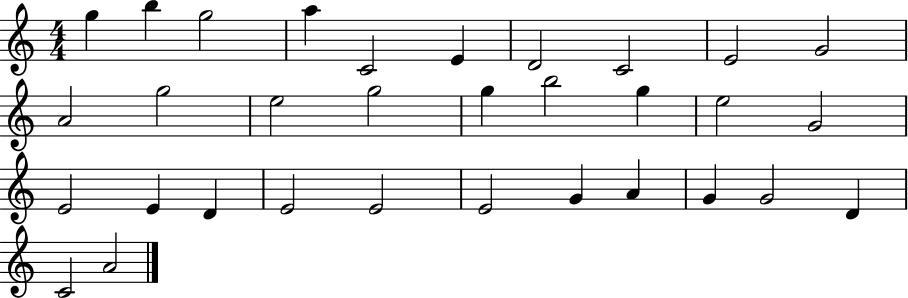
G5/q B5/q G5/h A5/q C4/h E4/q D4/h C4/h E4/h G4/h A4/h G5/h E5/h G5/h G5/q B5/h G5/q E5/h G4/h E4/h E4/q D4/q E4/h E4/h E4/h G4/q A4/q G4/q G4/h D4/q C4/h A4/h